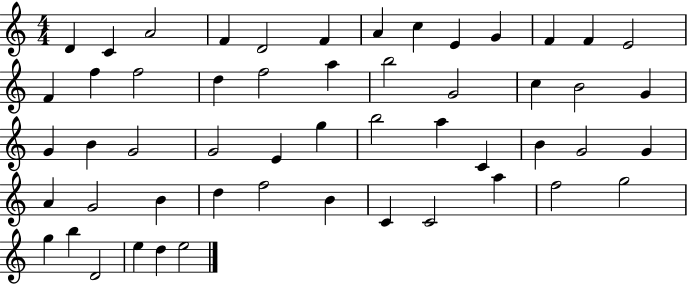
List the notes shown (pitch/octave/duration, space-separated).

D4/q C4/q A4/h F4/q D4/h F4/q A4/q C5/q E4/q G4/q F4/q F4/q E4/h F4/q F5/q F5/h D5/q F5/h A5/q B5/h G4/h C5/q B4/h G4/q G4/q B4/q G4/h G4/h E4/q G5/q B5/h A5/q C4/q B4/q G4/h G4/q A4/q G4/h B4/q D5/q F5/h B4/q C4/q C4/h A5/q F5/h G5/h G5/q B5/q D4/h E5/q D5/q E5/h